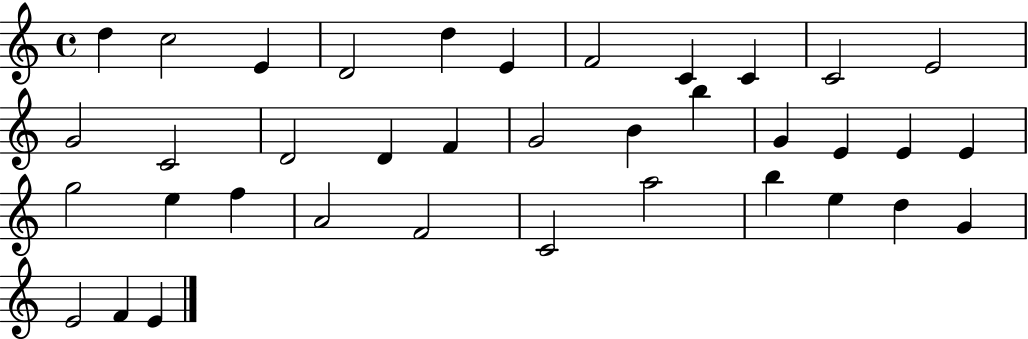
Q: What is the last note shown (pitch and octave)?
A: E4